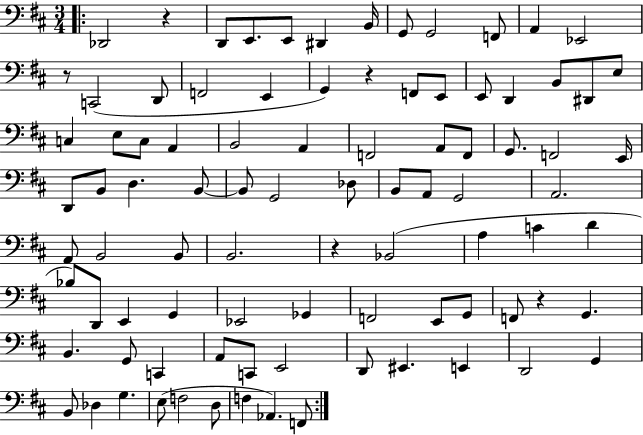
{
  \clef bass
  \numericTimeSignature
  \time 3/4
  \key d \major
  \repeat volta 2 { \bar ".|:" des,2 r4 | d,8 e,8. e,8 dis,4 b,16 | g,8 g,2 f,8 | a,4 ees,2 | \break r8 c,2( d,8 | f,2 e,4 | g,4) r4 f,8 e,8 | e,8 d,4 b,8 dis,8 e8 | \break c4 e8 c8 a,4 | b,2 a,4 | f,2 a,8 f,8 | g,8. f,2 e,16 | \break d,8 b,8 d4. b,8~ | b,8 g,2 des8 | b,8 a,8 g,2 | a,2. | \break a,8 b,2 b,8 | b,2. | r4 bes,2( | a4 c'4 d'4 | \break bes8) d,8 e,4 g,4 | ees,2 ges,4 | f,2 e,8 g,8 | f,8 r4 g,4. | \break b,4. g,8 c,4 | a,8 c,8 e,2 | d,8 eis,4. e,4 | d,2 g,4 | \break b,8 des4 g4. | e8( f2 d8 | f4 aes,4.) f,8 | }
}